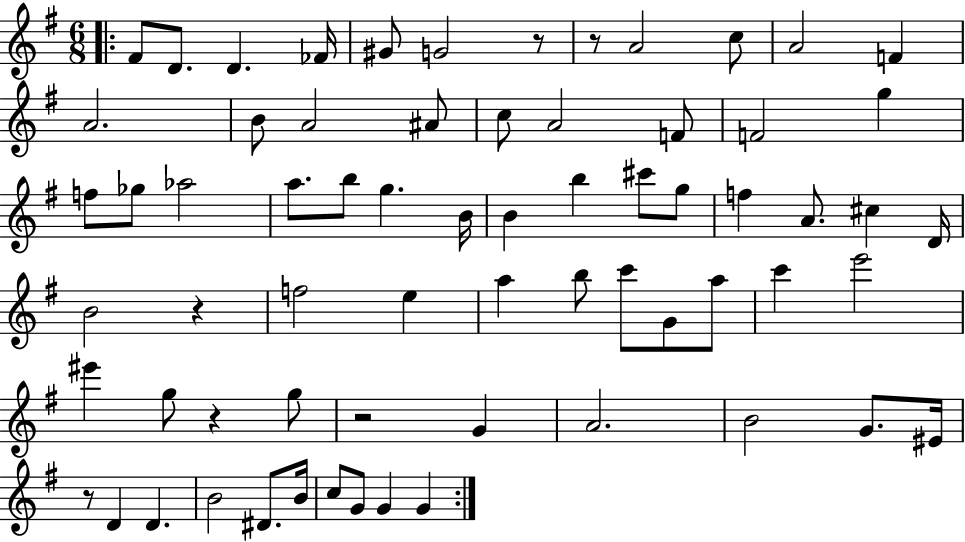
F#4/e D4/e. D4/q. Fb4/s G#4/e G4/h R/e R/e A4/h C5/e A4/h F4/q A4/h. B4/e A4/h A#4/e C5/e A4/h F4/e F4/h G5/q F5/e Gb5/e Ab5/h A5/e. B5/e G5/q. B4/s B4/q B5/q C#6/e G5/e F5/q A4/e. C#5/q D4/s B4/h R/q F5/h E5/q A5/q B5/e C6/e G4/e A5/e C6/q E6/h E#6/q G5/e R/q G5/e R/h G4/q A4/h. B4/h G4/e. E#4/s R/e D4/q D4/q. B4/h D#4/e. B4/s C5/e G4/e G4/q G4/q